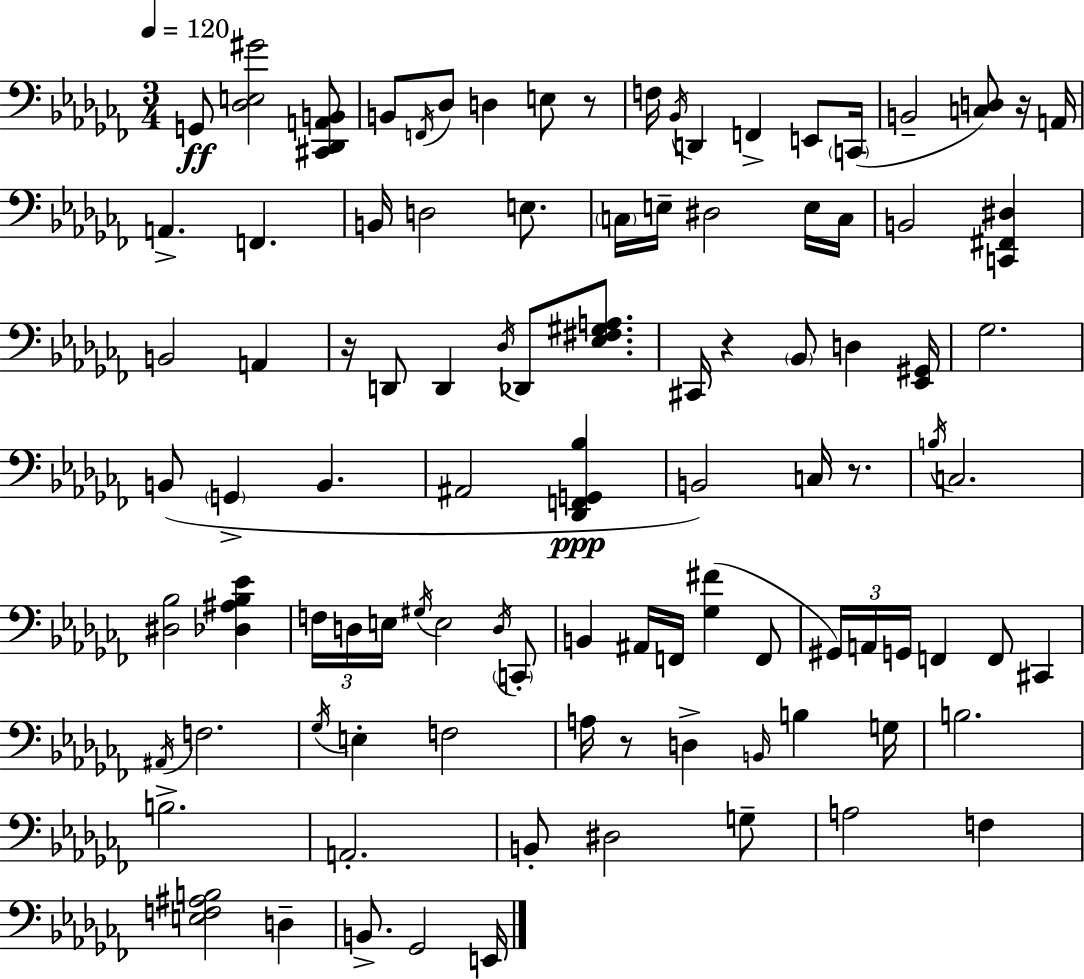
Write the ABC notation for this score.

X:1
T:
M:3/4
L:1/8
Q:1/4=120
K:Abm clef=bass
!ff!=G,, [D,=E,^G]4 [^C,,D,,=A,,=B,,] | =B,, {/=F,,/2} D, =D,2 =E, z | =F,/2 {/B,,/2} =D,,2 !accent!=F,,2 =E,, (=C,,/2 | !tenuto!=B,,4 [=C,=D,]) z/2 =A,,/2 |
!accent!=A,,3 =F,,3 | =B,,/2 =D,4 =E,3/2 | =C,/2 !tenuto!=E,/2 ^D,4 =E,/2 =C,/2 | =B,,4 [=C,,^F,,^D,]2 |
=B,,4 =A,,2 | z/2 =D,, =D,,2 {/_D,/2} _D,, [E,^F,^G,=A,]3/2 | ^C,,/2 z2 B,, =D,2 [E,,^G,,]/2 | G,6 |
(=B,, !accent!=G,,2 =B,,3 | ^A,,4 !ppp![D,,=F,,=G,,B,]2 | =B,,4) =C,/2 z3/2 | {/=B,/2} =C,6 |
[^D,B,]4 [_D,^A,B,E]2 | (3=F,/2 =D,/2 =E,/2 {/^G,/2} =E,4 {/=D,/2} .=C,, | =B,,2 ^A,,/2 =F,,/2 ([G,^F]2 =F,, | (3^G,,/2) =A,,/2 =G,,/2 =F,,2 =F,, ^C,,2 |
{/^A,,/2} =F,6 | {/G,/2} .=E,2 =F,4 | =A,/2 z !accent!=D,2 {=B,,/2} =B,2 =G,/2 | =B,6 |
!accent!=B,6 | .=A,,6 | .=B,, ^D,4 !tenuto!=G, | =A,4 =F,2 |
[=E,=F,^A,=B,]4 !tenuto!=D,2 | !accent!=B,,3/2 G,,4 =E,,/2 |]